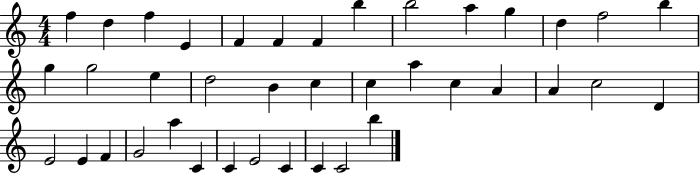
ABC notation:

X:1
T:
M:4/4
L:1/8
K:C
f2 d2 f2 E2 | F2 F2 F2 b2 | b4 a2 g2 | d2 f4 b2 |
g2 g4 e2 | d4 B2 c2 | c2 a2 c2 A2 | A2 c4 D2 |
E4 E2 F2 | G4 a2 C2 | C2 E4 C2 | C2 C4 b2 |]